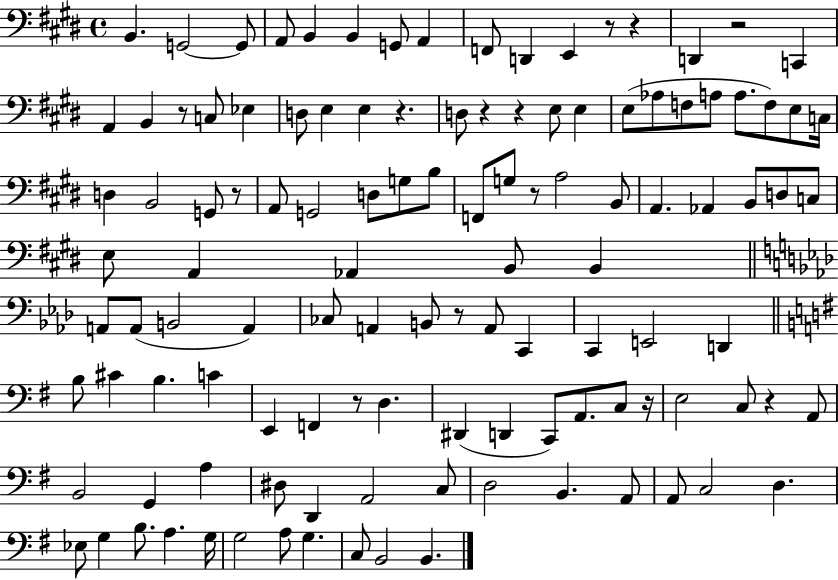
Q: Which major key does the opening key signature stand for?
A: E major